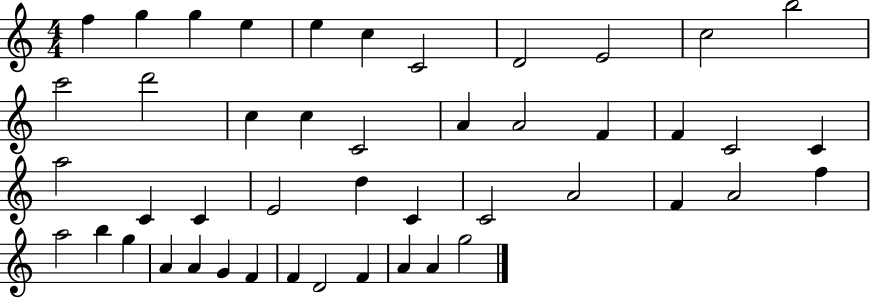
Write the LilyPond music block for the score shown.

{
  \clef treble
  \numericTimeSignature
  \time 4/4
  \key c \major
  f''4 g''4 g''4 e''4 | e''4 c''4 c'2 | d'2 e'2 | c''2 b''2 | \break c'''2 d'''2 | c''4 c''4 c'2 | a'4 a'2 f'4 | f'4 c'2 c'4 | \break a''2 c'4 c'4 | e'2 d''4 c'4 | c'2 a'2 | f'4 a'2 f''4 | \break a''2 b''4 g''4 | a'4 a'4 g'4 f'4 | f'4 d'2 f'4 | a'4 a'4 g''2 | \break \bar "|."
}